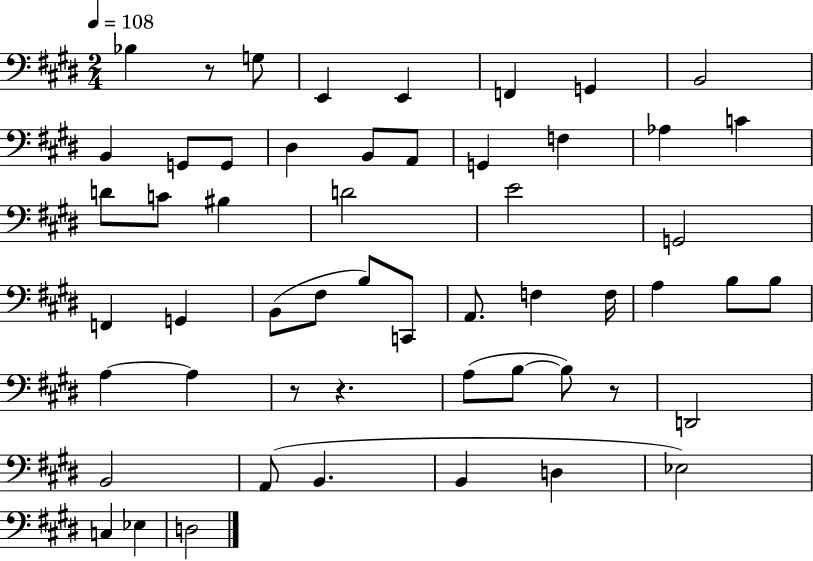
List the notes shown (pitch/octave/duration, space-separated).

Bb3/q R/e G3/e E2/q E2/q F2/q G2/q B2/h B2/q G2/e G2/e D#3/q B2/e A2/e G2/q F3/q Ab3/q C4/q D4/e C4/e B#3/q D4/h E4/h G2/h F2/q G2/q B2/e F#3/e B3/e C2/e A2/e. F3/q F3/s A3/q B3/e B3/e A3/q A3/q R/e R/q. A3/e B3/e B3/e R/e D2/h B2/h A2/e B2/q. B2/q D3/q Eb3/h C3/q Eb3/q D3/h